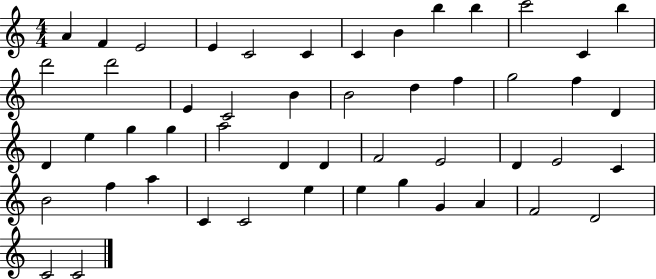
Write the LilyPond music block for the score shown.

{
  \clef treble
  \numericTimeSignature
  \time 4/4
  \key c \major
  a'4 f'4 e'2 | e'4 c'2 c'4 | c'4 b'4 b''4 b''4 | c'''2 c'4 b''4 | \break d'''2 d'''2 | e'4 c'2 b'4 | b'2 d''4 f''4 | g''2 f''4 d'4 | \break d'4 e''4 g''4 g''4 | a''2 d'4 d'4 | f'2 e'2 | d'4 e'2 c'4 | \break b'2 f''4 a''4 | c'4 c'2 e''4 | e''4 g''4 g'4 a'4 | f'2 d'2 | \break c'2 c'2 | \bar "|."
}